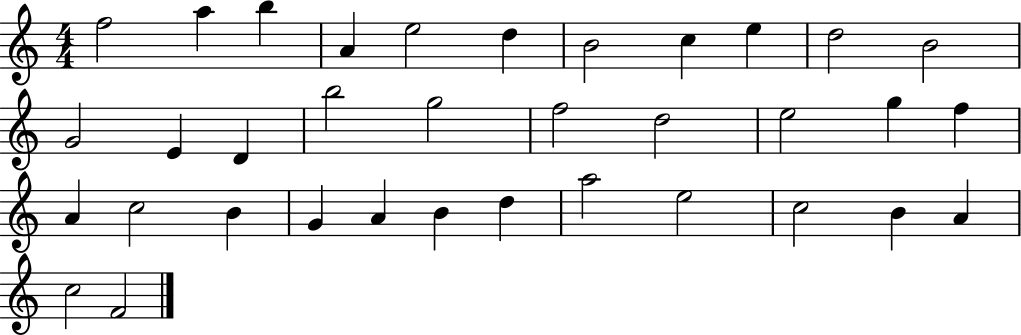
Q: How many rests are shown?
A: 0